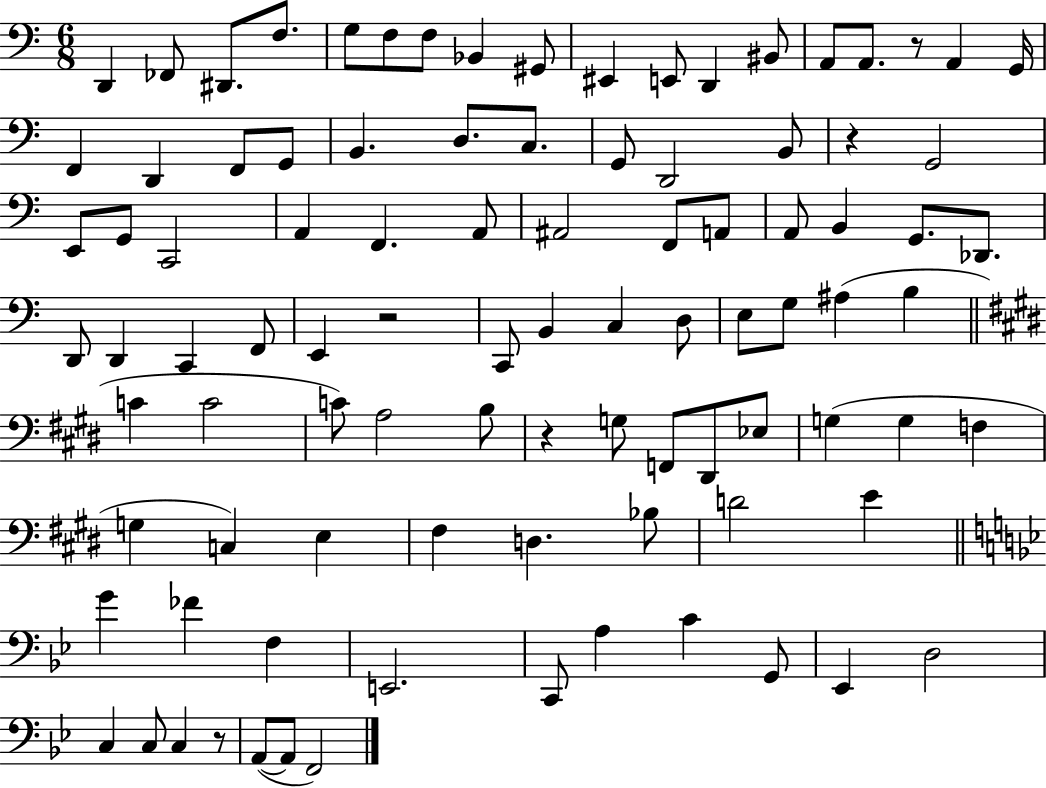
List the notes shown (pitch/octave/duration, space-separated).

D2/q Fb2/e D#2/e. F3/e. G3/e F3/e F3/e Bb2/q G#2/e E#2/q E2/e D2/q B#2/e A2/e A2/e. R/e A2/q G2/s F2/q D2/q F2/e G2/e B2/q. D3/e. C3/e. G2/e D2/h B2/e R/q G2/h E2/e G2/e C2/h A2/q F2/q. A2/e A#2/h F2/e A2/e A2/e B2/q G2/e. Db2/e. D2/e D2/q C2/q F2/e E2/q R/h C2/e B2/q C3/q D3/e E3/e G3/e A#3/q B3/q C4/q C4/h C4/e A3/h B3/e R/q G3/e F2/e D#2/e Eb3/e G3/q G3/q F3/q G3/q C3/q E3/q F#3/q D3/q. Bb3/e D4/h E4/q G4/q Fb4/q F3/q E2/h. C2/e A3/q C4/q G2/e Eb2/q D3/h C3/q C3/e C3/q R/e A2/e A2/e F2/h